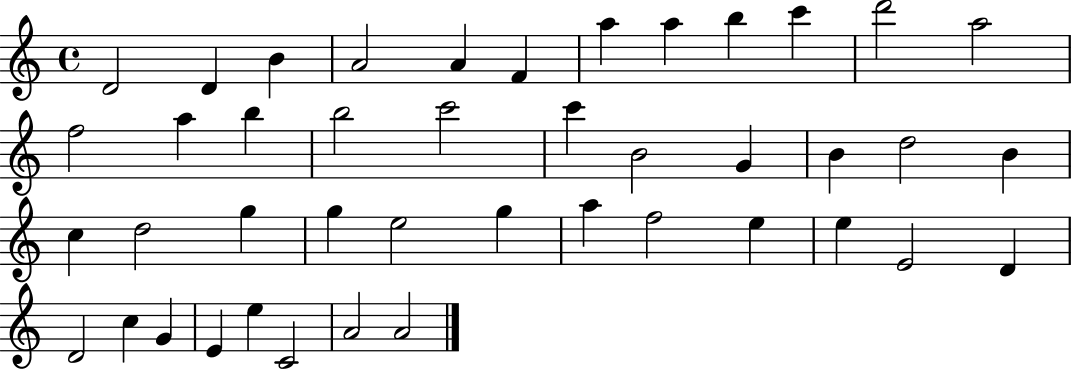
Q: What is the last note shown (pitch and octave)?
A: A4